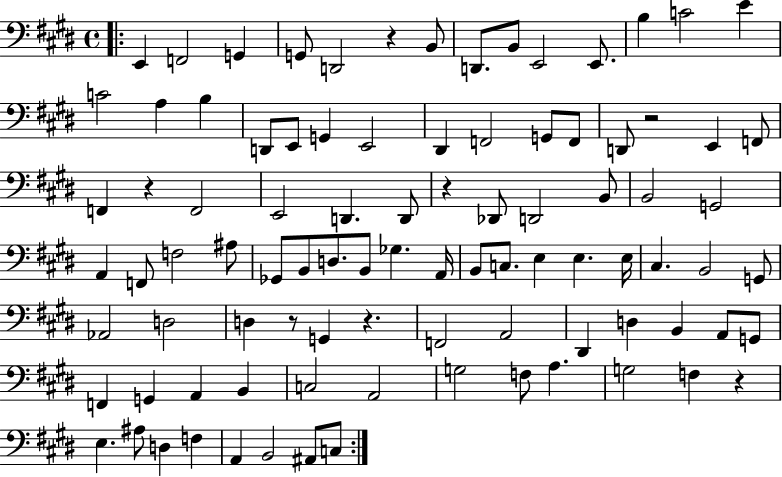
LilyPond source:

{
  \clef bass
  \time 4/4
  \defaultTimeSignature
  \key e \major
  \repeat volta 2 { \bar ".|:" e,4 f,2 g,4 | g,8 d,2 r4 b,8 | d,8. b,8 e,2 e,8. | b4 c'2 e'4 | \break c'2 a4 b4 | d,8 e,8 g,4 e,2 | dis,4 f,2 g,8 f,8 | d,8 r2 e,4 f,8 | \break f,4 r4 f,2 | e,2 d,4. d,8 | r4 des,8 d,2 b,8 | b,2 g,2 | \break a,4 f,8 f2 ais8 | ges,8 b,8 d8. b,8 ges4. a,16 | b,8 c8. e4 e4. e16 | cis4. b,2 g,8 | \break aes,2 d2 | d4 r8 g,4 r4. | f,2 a,2 | dis,4 d4 b,4 a,8 g,8 | \break f,4 g,4 a,4 b,4 | c2 a,2 | g2 f8 a4. | g2 f4 r4 | \break e4. ais8 d4 f4 | a,4 b,2 ais,8 c8 | }
}